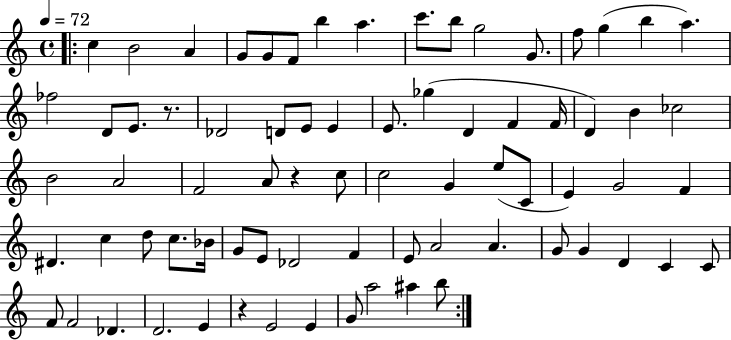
C5/q B4/h A4/q G4/e G4/e F4/e B5/q A5/q. C6/e. B5/e G5/h G4/e. F5/e G5/q B5/q A5/q. Fb5/h D4/e E4/e. R/e. Db4/h D4/e E4/e E4/q E4/e. Gb5/q D4/q F4/q F4/s D4/q B4/q Cb5/h B4/h A4/h F4/h A4/e R/q C5/e C5/h G4/q E5/e C4/e E4/q G4/h F4/q D#4/q. C5/q D5/e C5/e. Bb4/s G4/e E4/e Db4/h F4/q E4/e A4/h A4/q. G4/e G4/q D4/q C4/q C4/e F4/e F4/h Db4/q. D4/h. E4/q R/q E4/h E4/q G4/e A5/h A#5/q B5/e